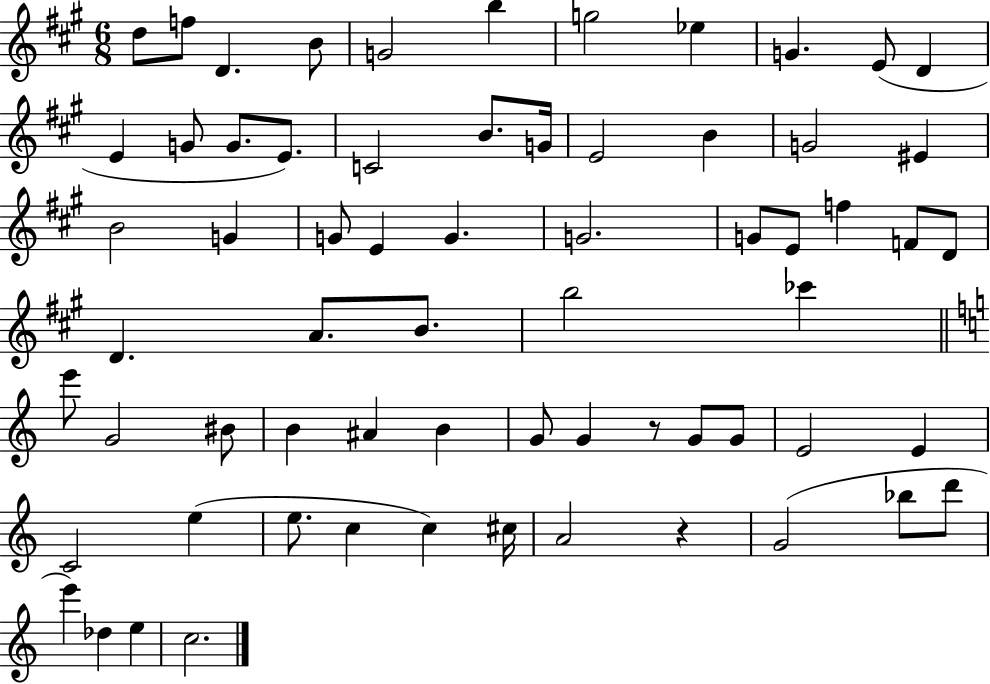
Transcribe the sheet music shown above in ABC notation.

X:1
T:
M:6/8
L:1/8
K:A
d =f D3 B | =G4 b2 | =g4 _e2 | =G3 (E D2 |
E2 =G =G3/2 E3/2) | =C4 B3/2 =G/2 | E4 B2 | =G4 ^E2 |
B4 =G2 | =G E2 =G3 | =G6 | =G E =f2 =F D |
D3 A3/2 B3/2 | b4 _c'2 ||
K:Am
e' G4 ^B | B2 ^A2 B2 | G G2 z G G | E4 E2 |
C4 (e2 | e3/2 c2 c2) ^c/2 | A4 z2 | (G4 _b d' |
e'2) _d2 e2 | c6 |]